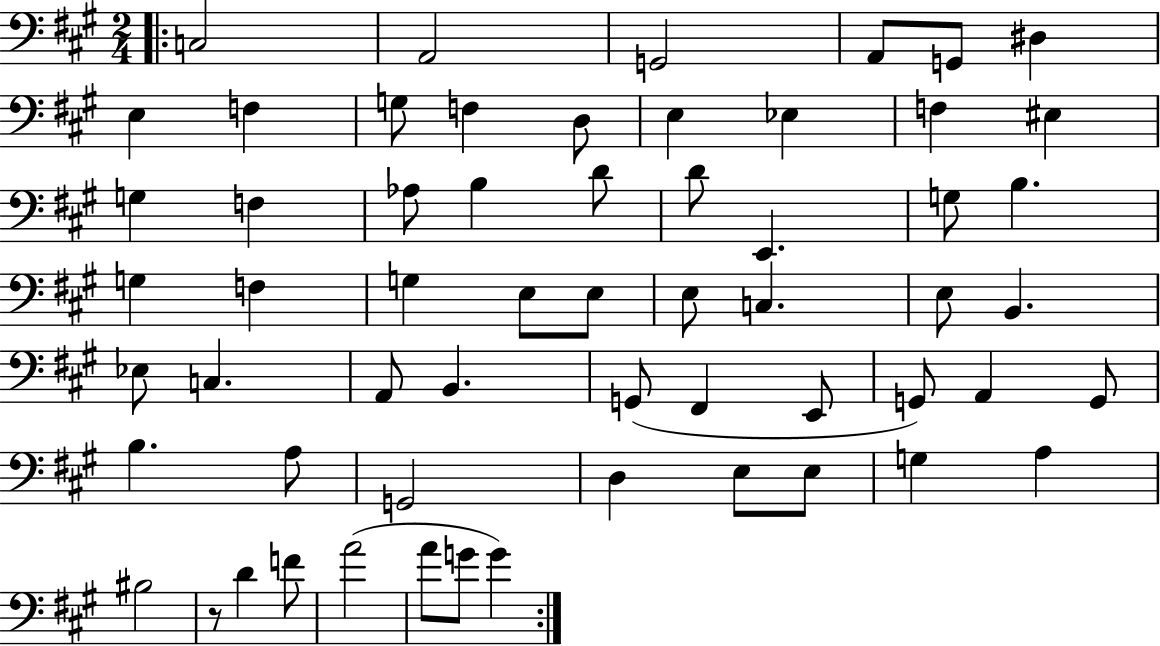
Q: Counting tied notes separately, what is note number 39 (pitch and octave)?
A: F#2